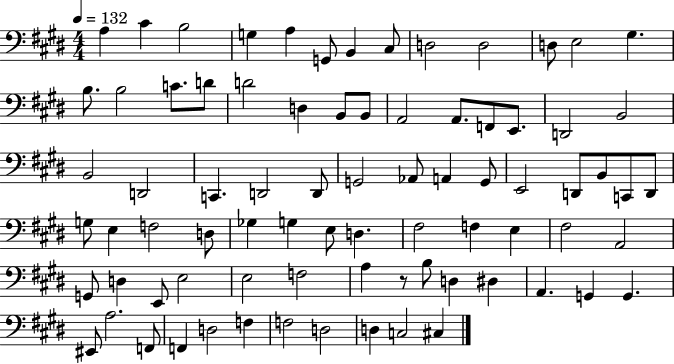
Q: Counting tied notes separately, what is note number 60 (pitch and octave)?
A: F3